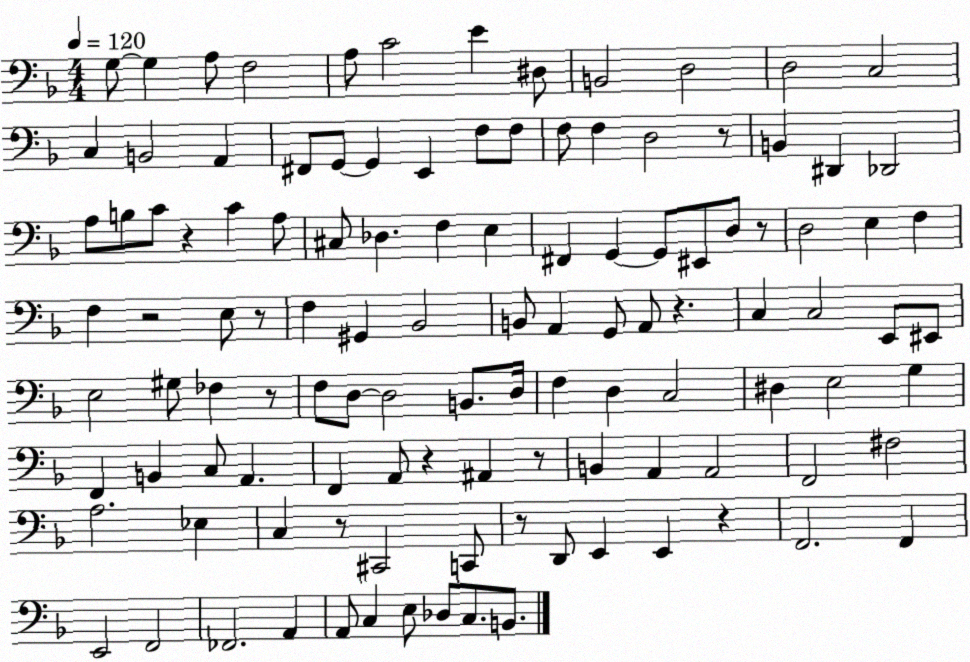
X:1
T:
M:4/4
L:1/8
Q:1/4=120
K:F clef=bass
G,- G,2 A, F,4 | A, C4 E2 ^D, | =B,,4 D,4 | D,4 C,4 |
C,2 =B,,4 A,,2 | ^F,, G,,- G,,2 E,,2 =F, =F, | F, F,2 D,4 z | =B,,2 ^D,,2 _D,,4 |
A, =B, C z2 C2 A, | ^C, _D,3 F,2 E,2 | ^F,,2 G,,2- G,, ^E,, D, z | D,4 E,2 F,2 |
F,2 z4 E, z | F,2 ^G,,2 B,,4 | =B,, A,,2 G,, A,, z3 | C,2 C,4 E,, ^E,, |
E,4 ^G, _F,2 z | F, D,- D,4 =B,,3/2 D,/2 | F,2 D,2 C,4 | ^D,2 E,4 G,2 |
F,,2 =B,,2 C, A,,3 | F,,2 A,, z2 ^A,,2 z | =B,,2 A,,2 A,,4 | F,,4 ^F,4 |
A,6 _E,2 | C,2 z ^C,,4 =C,, | z D,, E,,2 E,,2 z2 | F,,6 F,,2 |
E,,4 F,,4 | _F,,6 A,,2 | A,, C,2 E, _D, C,3/2 =B,,3/2 |]